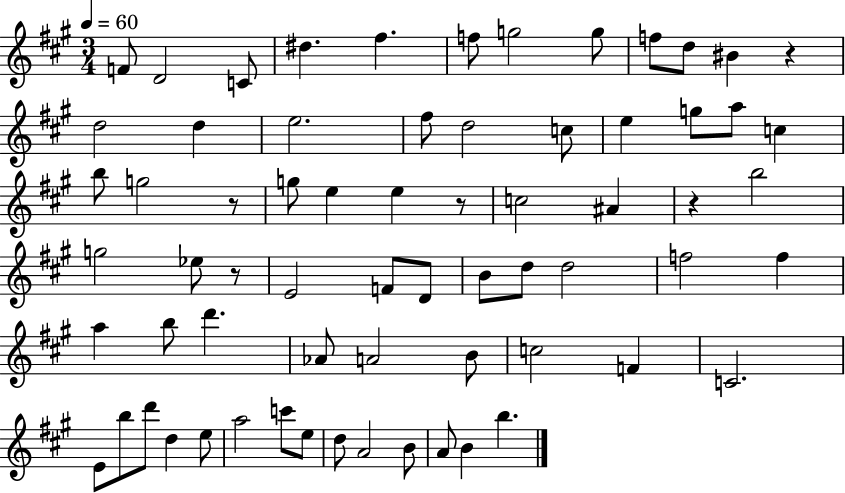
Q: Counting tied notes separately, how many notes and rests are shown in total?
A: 67